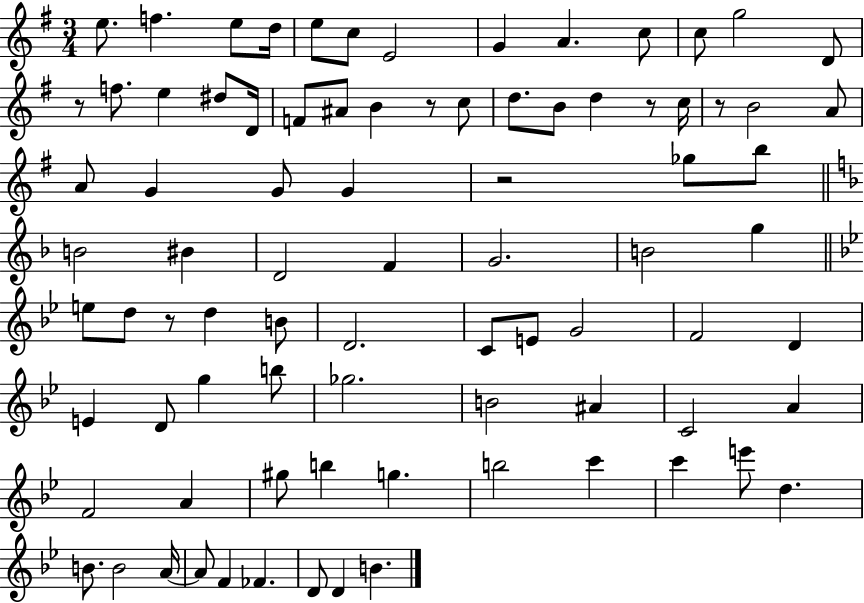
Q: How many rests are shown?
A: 6